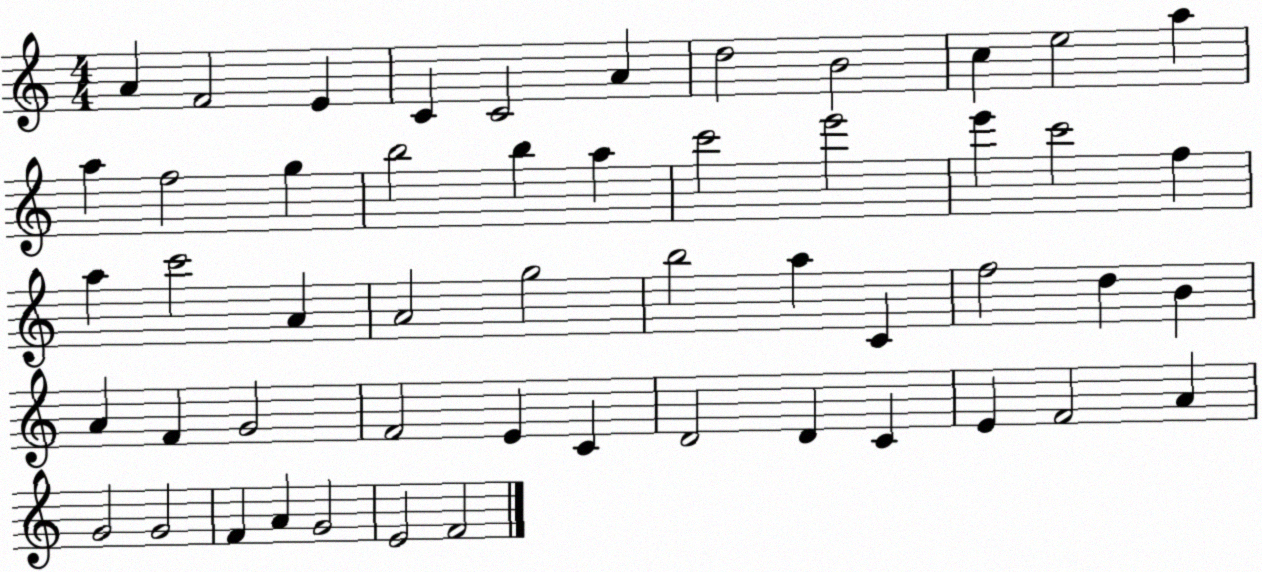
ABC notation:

X:1
T:
M:4/4
L:1/8
K:C
A2 F4 E2 | C2 C4 A2 | d4 B4 | c2 e4 a2 |
a2 f4 g2 | b4 b2 a2 | c'4 e'4 | e'2 c'4 f2 |
a2 c'4 A2 | A4 g4 | b4 a2 C2 | f4 d2 B2 |
A2 F2 G4 | F4 E2 C2 | D4 D2 C2 | E2 F4 A2 |
G4 G4 | F2 A2 G4 | E4 F4 |]